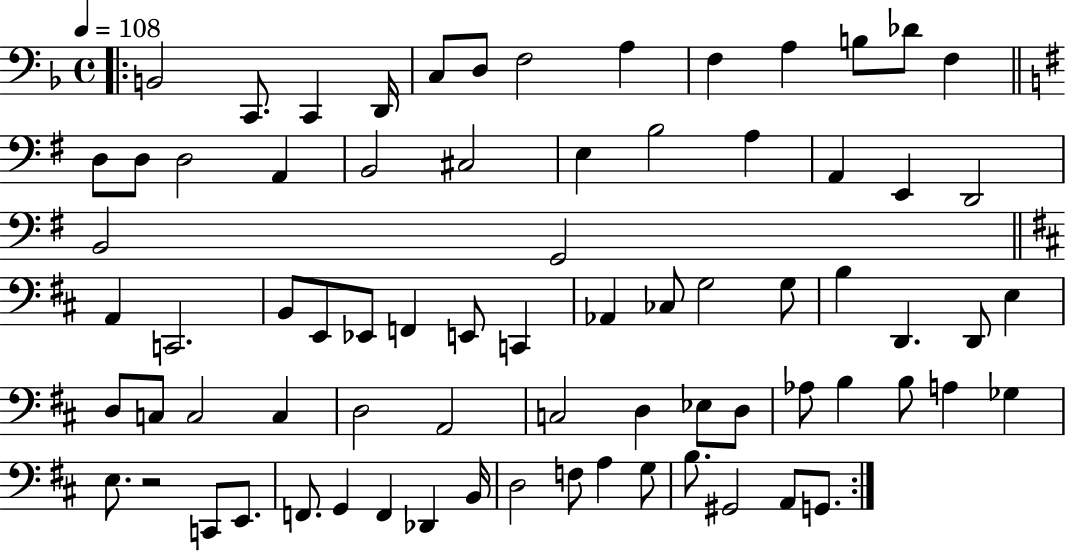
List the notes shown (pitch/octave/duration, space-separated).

B2/h C2/e. C2/q D2/s C3/e D3/e F3/h A3/q F3/q A3/q B3/e Db4/e F3/q D3/e D3/e D3/h A2/q B2/h C#3/h E3/q B3/h A3/q A2/q E2/q D2/h B2/h G2/h A2/q C2/h. B2/e E2/e Eb2/e F2/q E2/e C2/q Ab2/q Cb3/e G3/h G3/e B3/q D2/q. D2/e E3/q D3/e C3/e C3/h C3/q D3/h A2/h C3/h D3/q Eb3/e D3/e Ab3/e B3/q B3/e A3/q Gb3/q E3/e. R/h C2/e E2/e. F2/e. G2/q F2/q Db2/q B2/s D3/h F3/e A3/q G3/e B3/e. G#2/h A2/e G2/e.